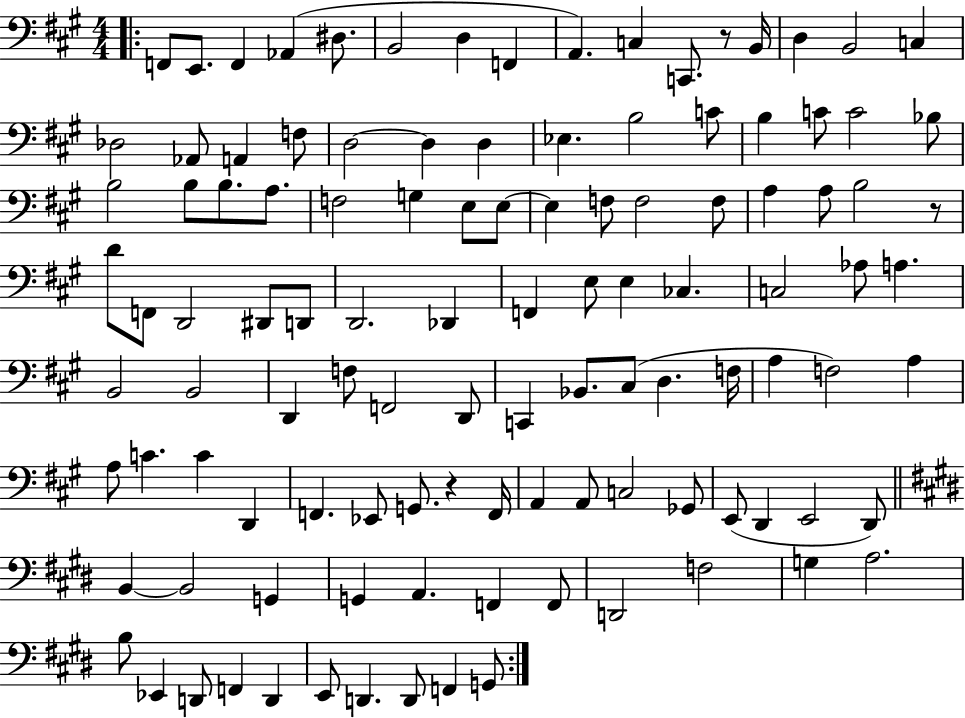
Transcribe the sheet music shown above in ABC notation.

X:1
T:
M:4/4
L:1/8
K:A clef=bass
|: =F,, E,,3/2 =F,,2 (_A,,2 ^D,3/2 | B,,4 D,2 =F,,2 | A,,3) =C,2 =C,,3/2 z B,,/2 | D,2 B,,4 =C,2 |
_D,4 _A,, =A,,2 =F, | D,4- D,2 D,2 | _E,3 B,4 =C | B,2 =C =C4 _B, |
B,4 B, B,3/2 A,3/2 | =F,4 =G,2 E, E,- | E,2 =F, =F,4 =F, | A,2 A, B,4 z |
D =F,, D,,4 ^D,, =D,, | D,,6 _D,,2 | =F,,2 E, E,2 _C,3 | =C,4 _A, =A,3 |
B,,4 B,,4 | D,,2 =F, =F,,4 D,, | =C,,2 _B,,3/2 (^C, D,3 =F,/2 | A,2 =F,4) A,2 |
A, =C3 =C2 D,,2 | =F,,3 _E,, =G,,3/2 z2 =F,,/2 | A,,2 A,, =C,4 _G,, | (E,, D,,2 E,,4 D,,) ||
K:E clef=bass
B,,2- B,,4 =G,,2 | =G,,2 A,,3 =F,,2 =F,, | =D,,4 =F,4 | =G,2 A,6 |
B, _E,,2 =D,, =F,,2 =D,,2 | E,, =D,,3 =D,, =F,,2 =G,, :|